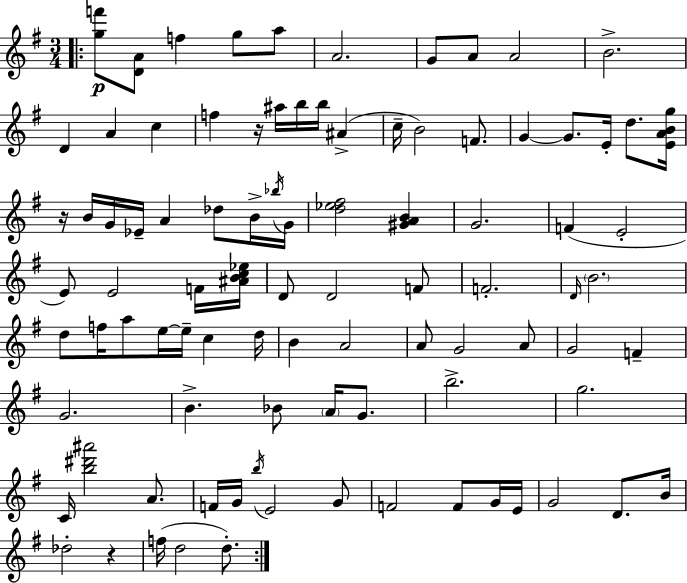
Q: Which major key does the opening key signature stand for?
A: G major